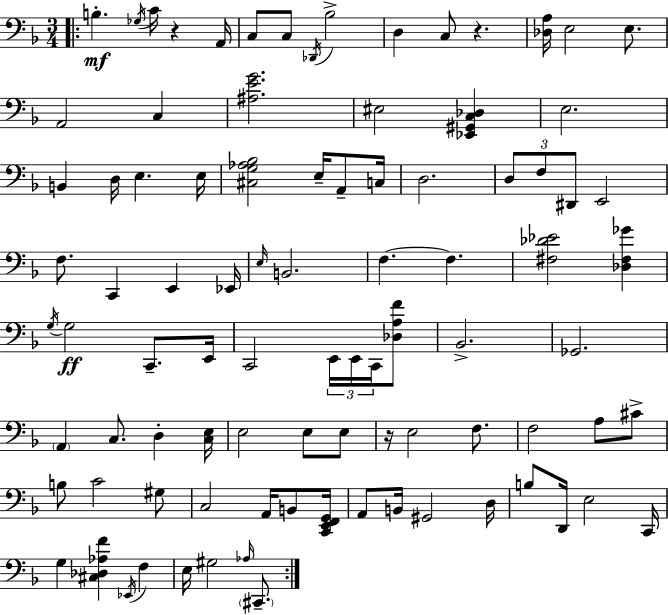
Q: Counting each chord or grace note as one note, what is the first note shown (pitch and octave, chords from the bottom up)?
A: B3